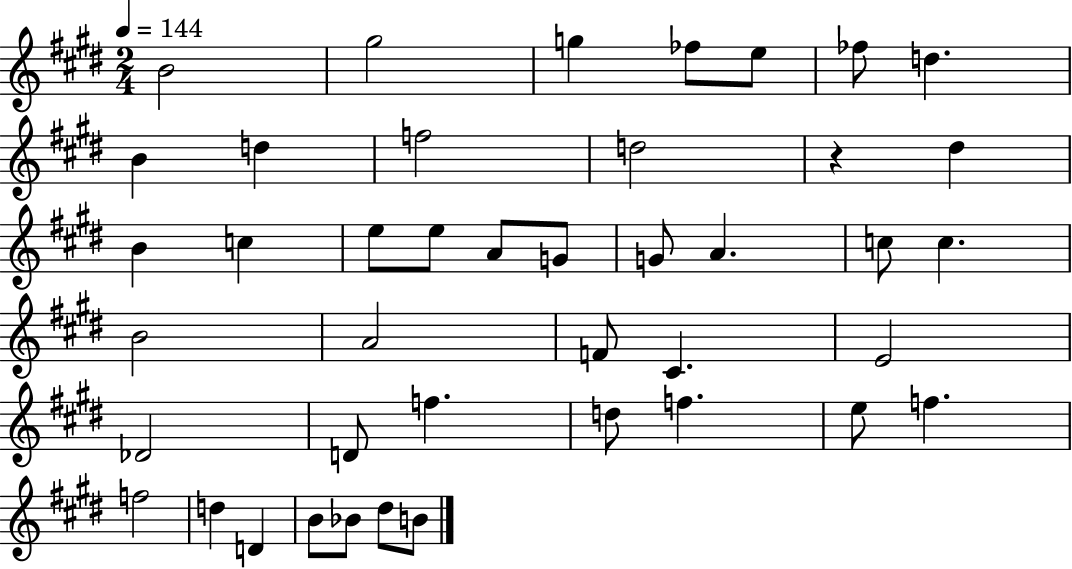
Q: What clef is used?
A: treble